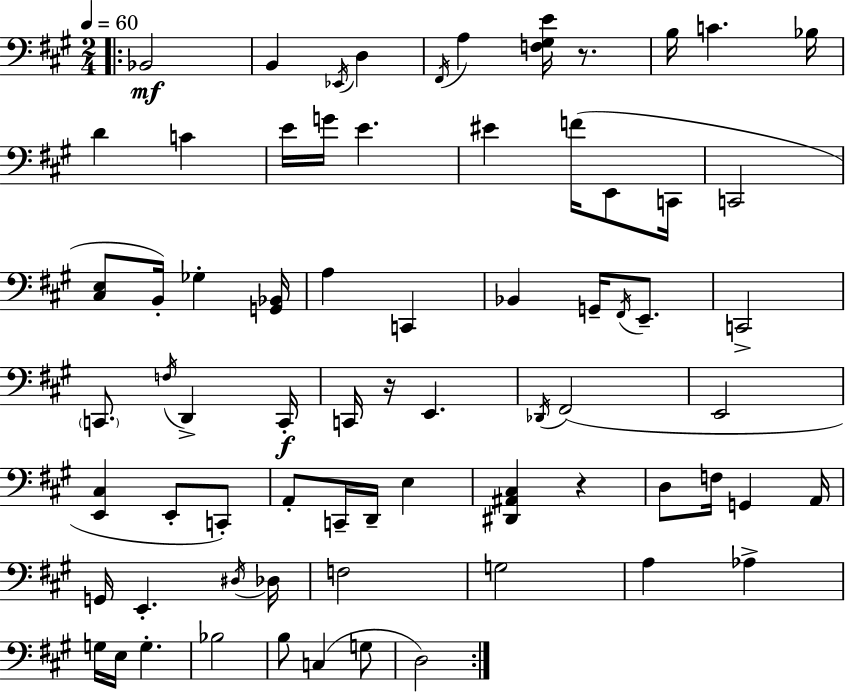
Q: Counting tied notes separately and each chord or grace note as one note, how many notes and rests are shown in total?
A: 71